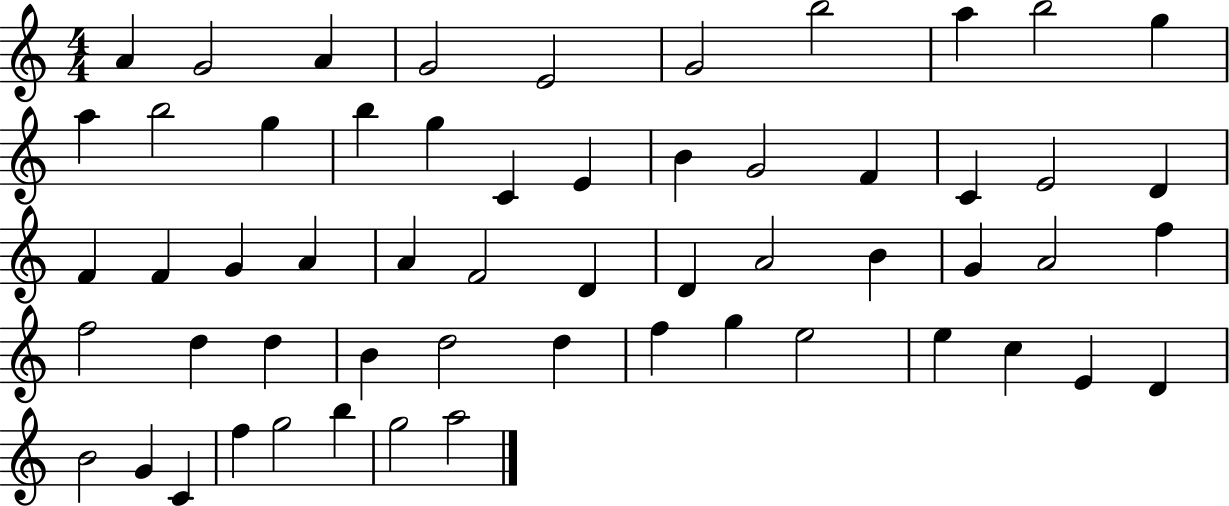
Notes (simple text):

A4/q G4/h A4/q G4/h E4/h G4/h B5/h A5/q B5/h G5/q A5/q B5/h G5/q B5/q G5/q C4/q E4/q B4/q G4/h F4/q C4/q E4/h D4/q F4/q F4/q G4/q A4/q A4/q F4/h D4/q D4/q A4/h B4/q G4/q A4/h F5/q F5/h D5/q D5/q B4/q D5/h D5/q F5/q G5/q E5/h E5/q C5/q E4/q D4/q B4/h G4/q C4/q F5/q G5/h B5/q G5/h A5/h